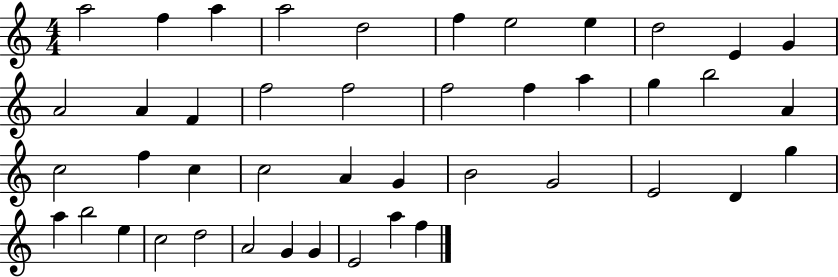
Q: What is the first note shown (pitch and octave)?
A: A5